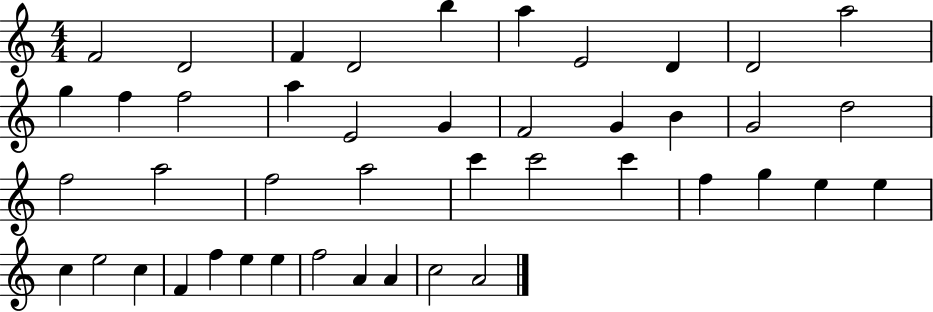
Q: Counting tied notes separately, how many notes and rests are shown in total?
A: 44